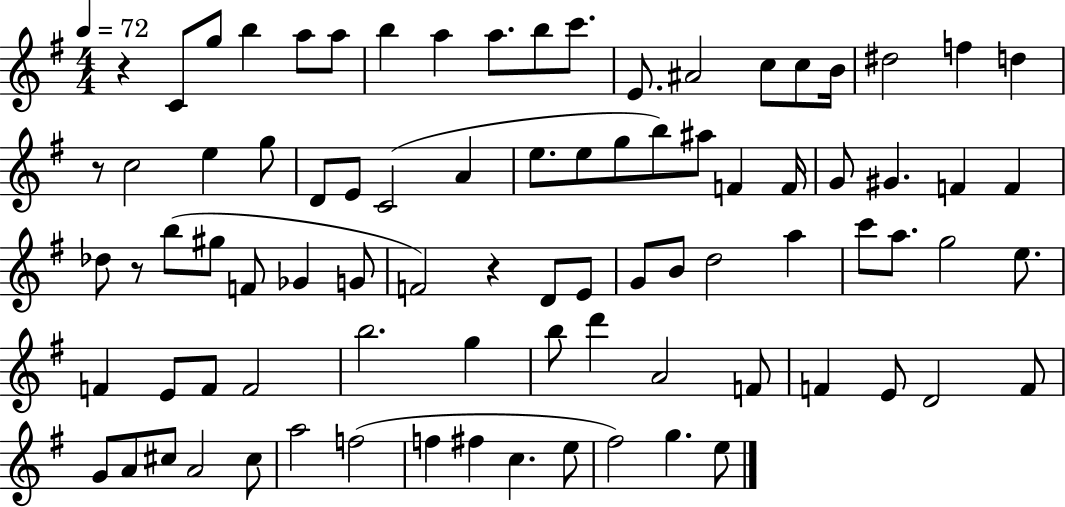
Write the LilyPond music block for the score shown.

{
  \clef treble
  \numericTimeSignature
  \time 4/4
  \key g \major
  \tempo 4 = 72
  r4 c'8 g''8 b''4 a''8 a''8 | b''4 a''4 a''8. b''8 c'''8. | e'8. ais'2 c''8 c''8 b'16 | dis''2 f''4 d''4 | \break r8 c''2 e''4 g''8 | d'8 e'8 c'2( a'4 | e''8. e''8 g''8 b''8) ais''8 f'4 f'16 | g'8 gis'4. f'4 f'4 | \break des''8 r8 b''8( gis''8 f'8 ges'4 g'8 | f'2) r4 d'8 e'8 | g'8 b'8 d''2 a''4 | c'''8 a''8. g''2 e''8. | \break f'4 e'8 f'8 f'2 | b''2. g''4 | b''8 d'''4 a'2 f'8 | f'4 e'8 d'2 f'8 | \break g'8 a'8 cis''8 a'2 cis''8 | a''2 f''2( | f''4 fis''4 c''4. e''8 | fis''2) g''4. e''8 | \break \bar "|."
}